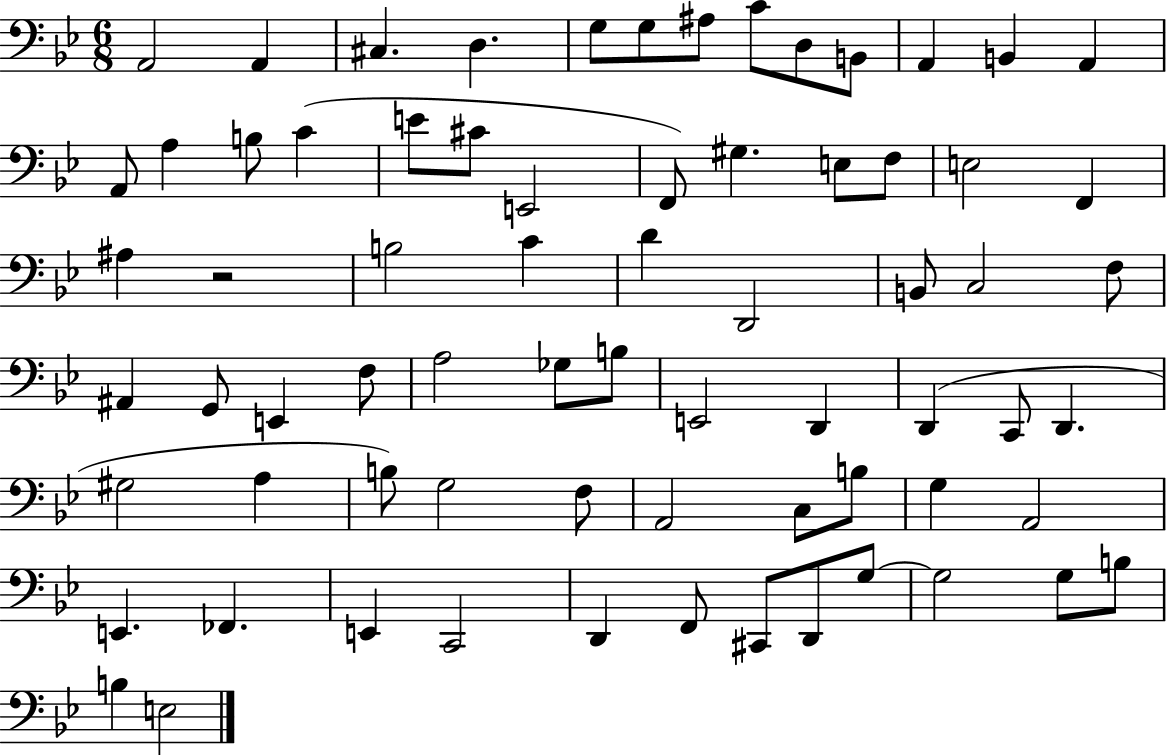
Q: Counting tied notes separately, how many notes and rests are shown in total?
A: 71